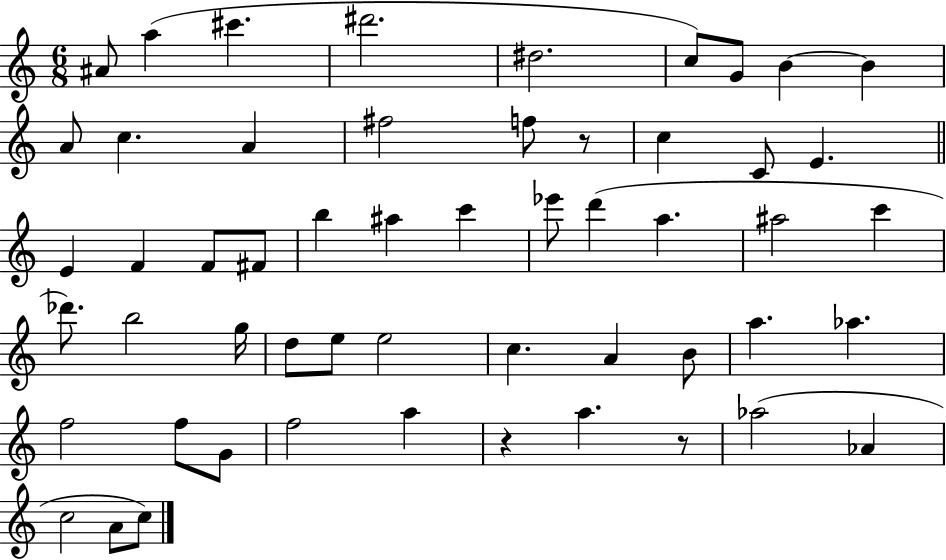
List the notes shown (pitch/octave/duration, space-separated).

A#4/e A5/q C#6/q. D#6/h. D#5/h. C5/e G4/e B4/q B4/q A4/e C5/q. A4/q F#5/h F5/e R/e C5/q C4/e E4/q. E4/q F4/q F4/e F#4/e B5/q A#5/q C6/q Eb6/e D6/q A5/q. A#5/h C6/q Db6/e. B5/h G5/s D5/e E5/e E5/h C5/q. A4/q B4/e A5/q. Ab5/q. F5/h F5/e G4/e F5/h A5/q R/q A5/q. R/e Ab5/h Ab4/q C5/h A4/e C5/e